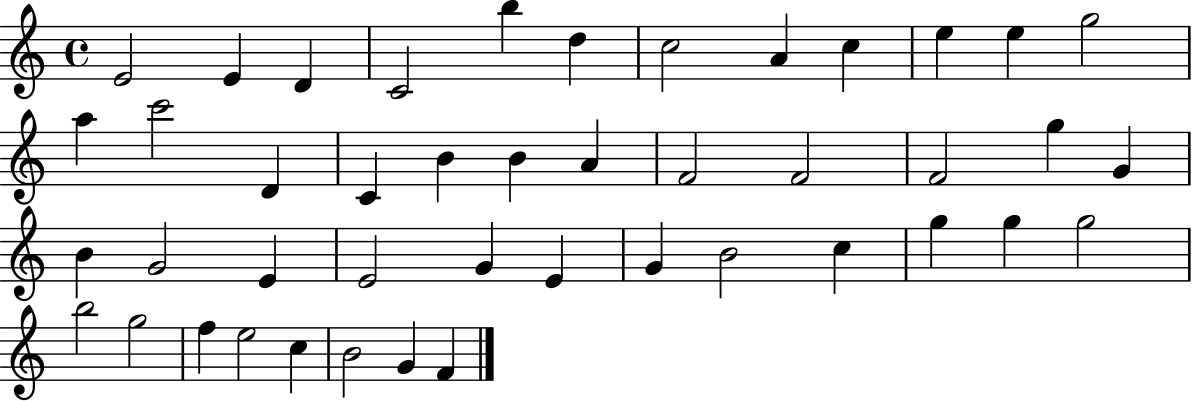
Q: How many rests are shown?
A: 0